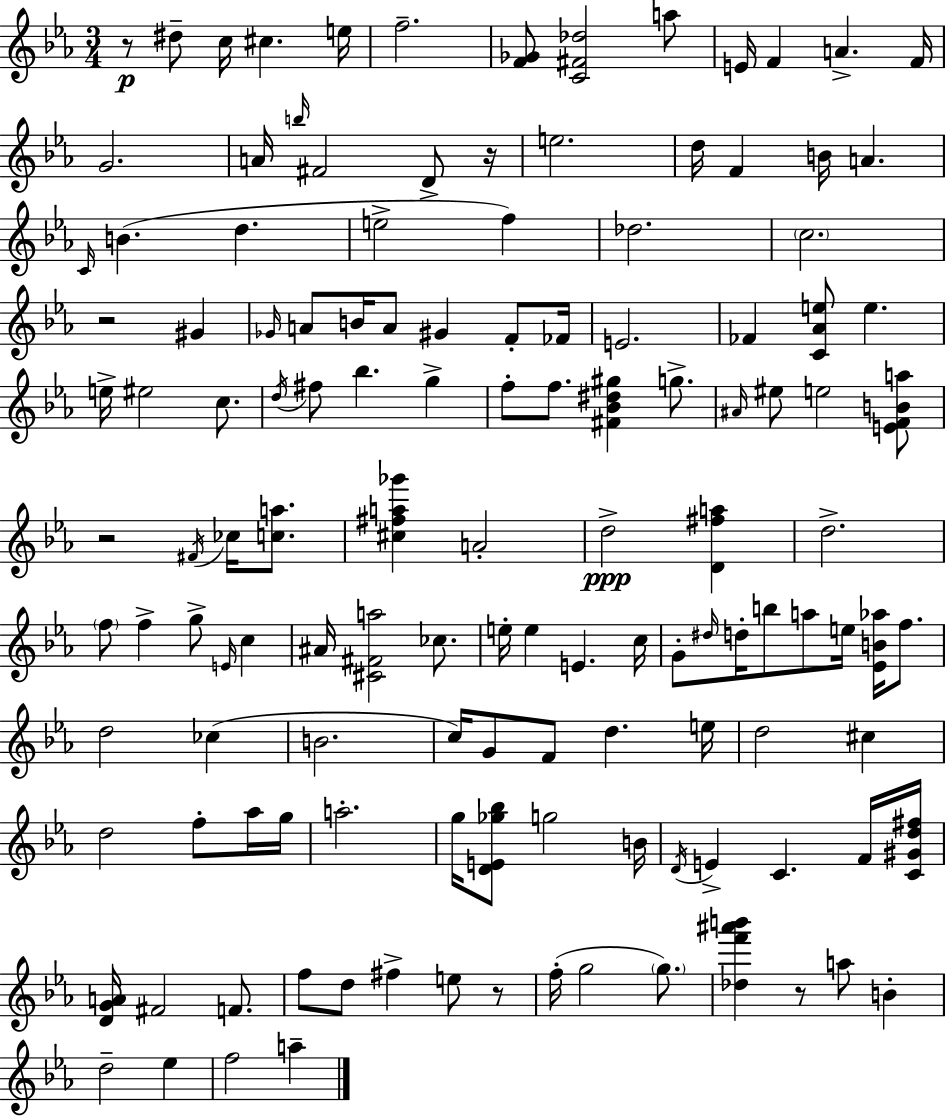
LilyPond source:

{
  \clef treble
  \numericTimeSignature
  \time 3/4
  \key ees \major
  r8\p dis''8-- c''16 cis''4. e''16 | f''2.-- | <f' ges'>8 <c' fis' des''>2 a''8 | e'16 f'4 a'4.-> f'16 | \break g'2. | a'16 \grace { b''16 } fis'2 d'8-> r16 | e''2. | d''16 f'4 b'16 a'4. | \break \grace { c'16 }( b'4. d''4. | e''2-> f''4) | des''2. | \parenthesize c''2. | \break r2 gis'4 | \grace { ges'16 } a'8 b'16 a'8 gis'4 f'8-. fes'16 | e'2. | fes'4 <c' aes' e''>8 e''4. | \break e''16-> eis''2 c''8. | \acciaccatura { d''16 } fis''8 bes''4. g''4-> | f''8-. f''8. <fis' bes' dis'' gis''>4 g''8.-> | \grace { ais'16 } eis''8 e''2 <e' f' b' a''>8 | \break r2 \acciaccatura { fis'16 } ces''16 <c'' a''>8. | <cis'' fis'' a'' ges'''>4 a'2-. | d''2->\ppp <d' fis'' a''>4 | d''2.-> | \break \parenthesize f''8 f''4-> g''8-> \grace { e'16 } c''4 | ais'16 <cis' fis' a''>2 ces''8. | e''16-. e''4 e'4. c''16 | g'8-. \grace { dis''16 } d''16-. b''8 a''8 e''16 <ees' b' aes''>16 f''8. | \break d''2 ces''4( | b'2. | c''16) g'8 f'8 d''4. e''16 | d''2 cis''4 | \break d''2 f''8-. aes''16 g''16 | a''2.-. | g''16 <d' e' ges'' bes''>8 g''2 b'16 | \acciaccatura { d'16 } e'4-> c'4. f'16 <c' gis' d'' fis''>16 | \break <d' g' a'>16 fis'2 f'8. | f''8 d''8 fis''4-> e''8 r8 | f''16-.( g''2 \parenthesize g''8.) | <des'' f''' ais''' b'''>4 r8 a''8 b'4-. | \break d''2-- ees''4 | f''2 a''4-- | \bar "|."
}